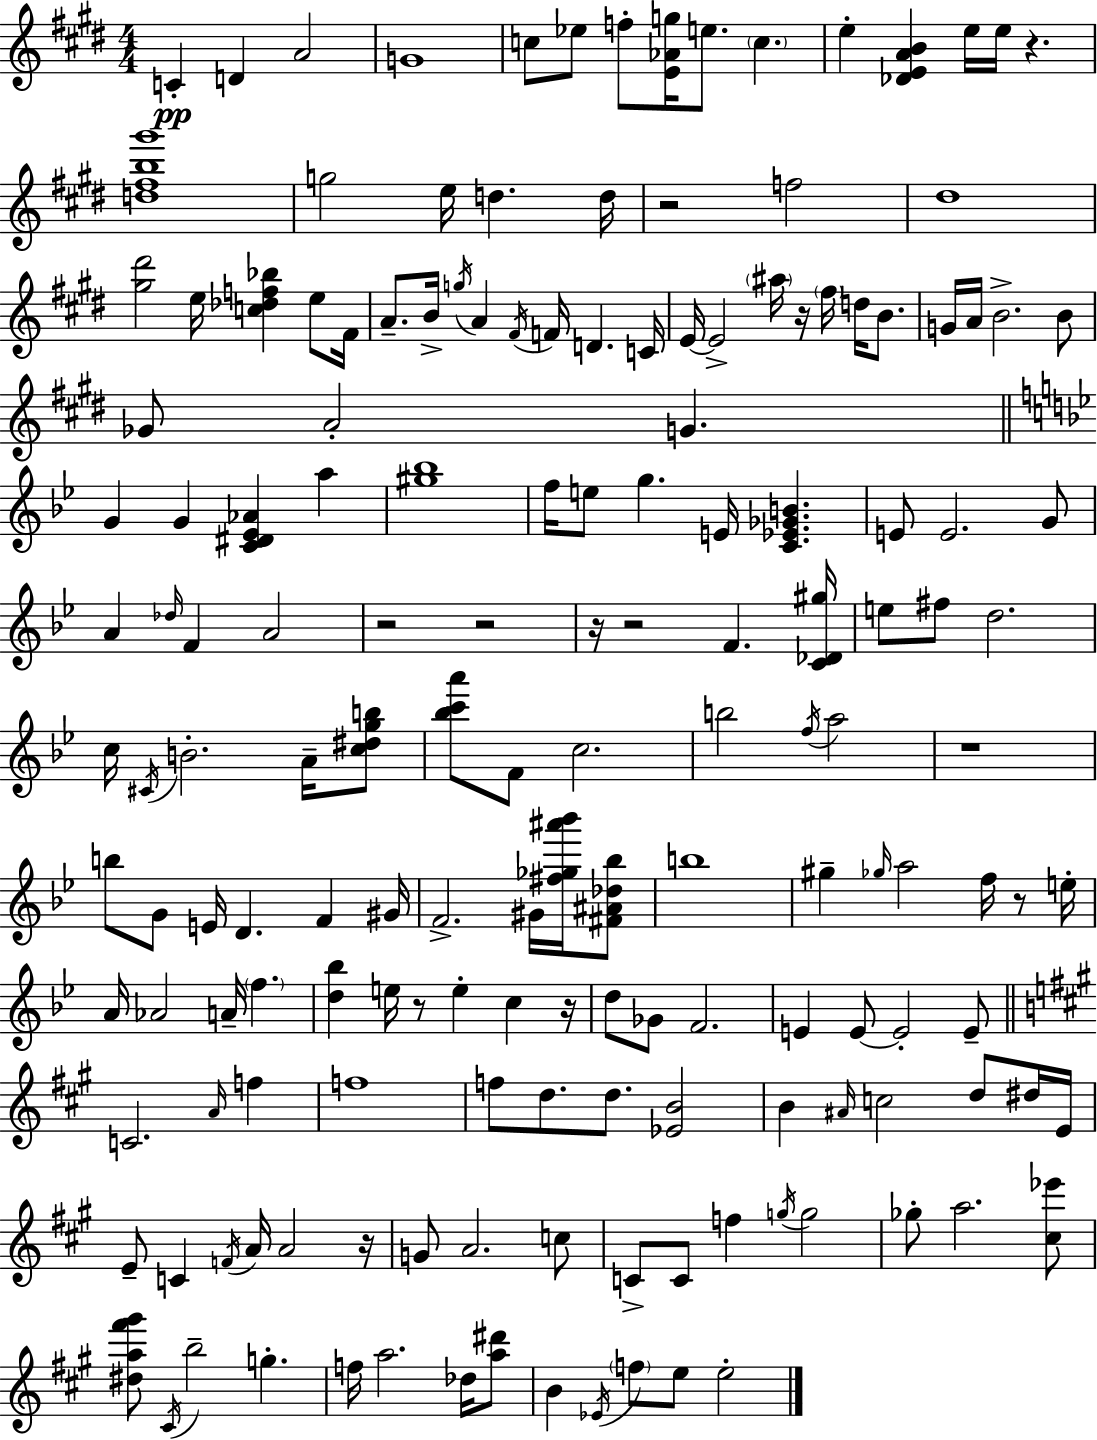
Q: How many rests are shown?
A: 12